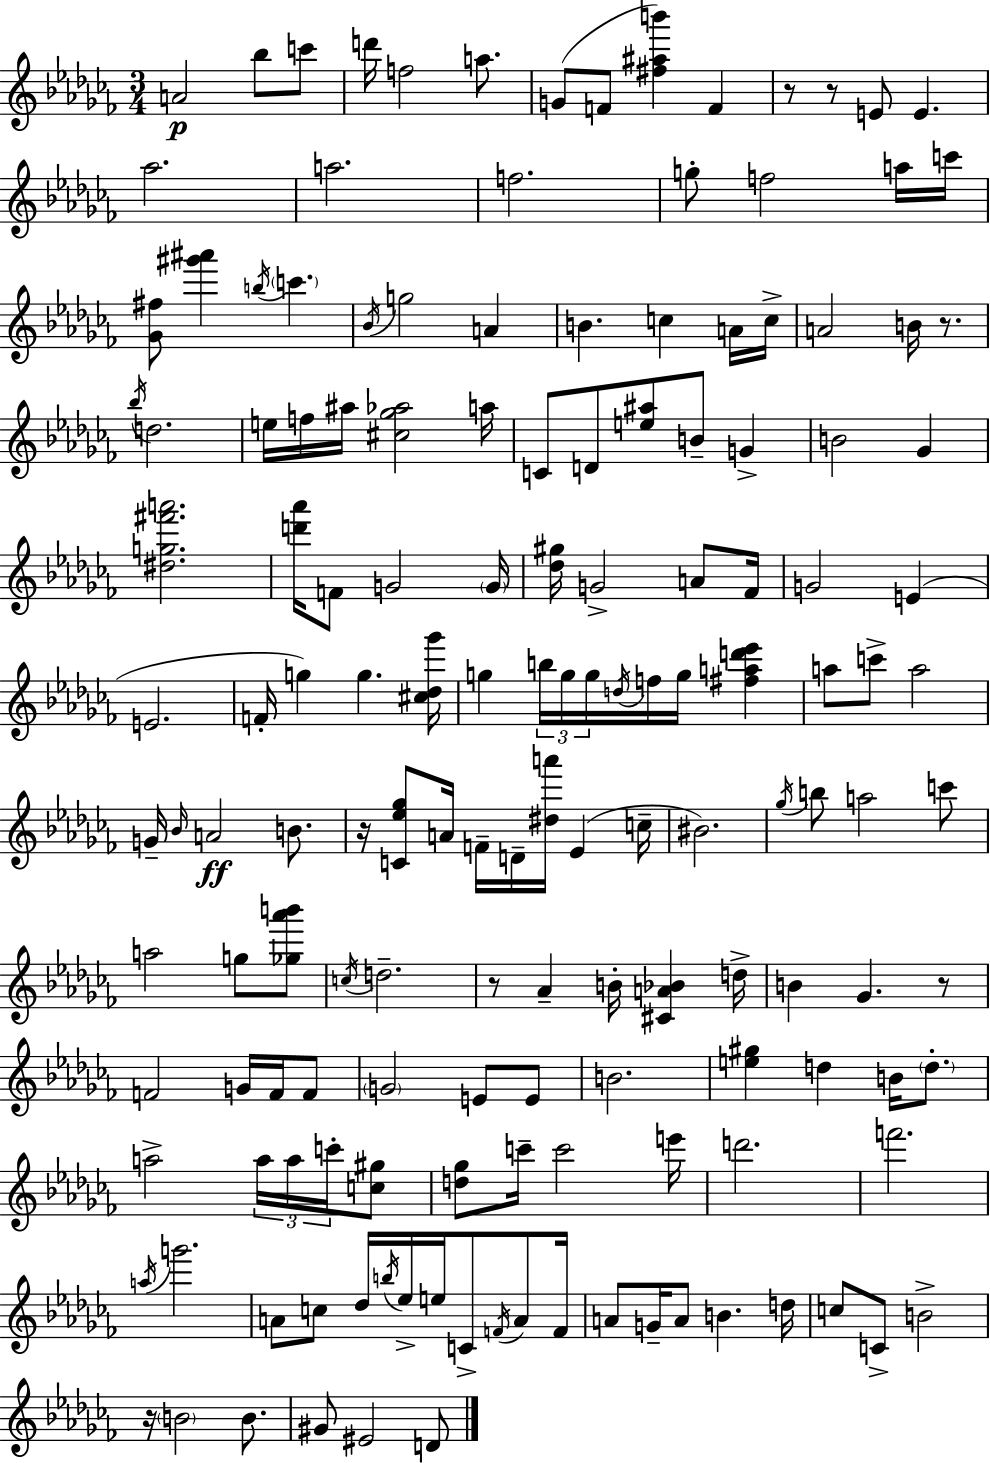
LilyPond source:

{
  \clef treble
  \numericTimeSignature
  \time 3/4
  \key aes \minor
  a'2\p bes''8 c'''8 | d'''16 f''2 a''8. | g'8( f'8 <fis'' ais'' b'''>4) f'4 | r8 r8 e'8 e'4. | \break aes''2. | a''2. | f''2. | g''8-. f''2 a''16 c'''16 | \break <ges' fis''>8 <gis''' ais'''>4 \acciaccatura { b''16 } \parenthesize c'''4. | \acciaccatura { bes'16 } g''2 a'4 | b'4. c''4 a'16 c''16-> | a'2 b'16 r8. | \break \acciaccatura { bes''16 } d''2. | e''16 f''16 ais''16 <cis'' ges'' aes''>2 a''16 | c'8 d'8 <e'' ais''>8 b'8-- g'4-> | b'2 ges'4 | \break <dis'' g'' fis''' a'''>2. | <d''' aes'''>16 f'8 g'2 \parenthesize g'16 | <des'' gis''>16 g'2-> a'8 fes'16 | g'2 e'4( | \break e'2. | f'16-. g''4) g''4. <cis'' des'' ges'''>16 | g''4 \tuplet 3/2 { b''16 g''16 g''16 } \acciaccatura { d''16 } f''16 g''16 <fis'' a'' d''' ees'''>4 | a''8 c'''8-> a''2 | \break g'16-- \grace { bes'16 }\ff a'2 b'8. | r16 <c' ees'' ges''>8 a'16 f'16-- d'16-- <dis'' a'''>16 ees'4( c''16-- | bis'2.) | \acciaccatura { ges''16 } b''8 a''2 c'''8 | \break a''2 g''8 <ges'' aes''' b'''>8 | \acciaccatura { c''16 } d''2.-- | r8 aes'4-- b'16-. <cis' a' bes'>4 d''16-> | b'4 ges'4. r8 | \break f'2 g'16 f'16 f'8 | \parenthesize g'2 e'8 e'8 | b'2. | <e'' gis''>4 d''4 b'16 \parenthesize d''8.-. | \break a''2-> \tuplet 3/2 { a''16 a''16 c'''16-. } <c'' gis''>8 | <d'' ges''>8 c'''16-- c'''2 e'''16 | d'''2. | f'''2. | \break \acciaccatura { a''16 } g'''2. | a'8 c''8 des''16 \acciaccatura { b''16 } ees''16-> e''16 c'8-> \acciaccatura { f'16 } a'8 f'16 | a'8 g'16-- a'8 b'4. d''16 | c''8 c'8-> b'2-> | \break r16 \parenthesize b'2 b'8. | gis'8 eis'2 d'8 | \bar "|."
}